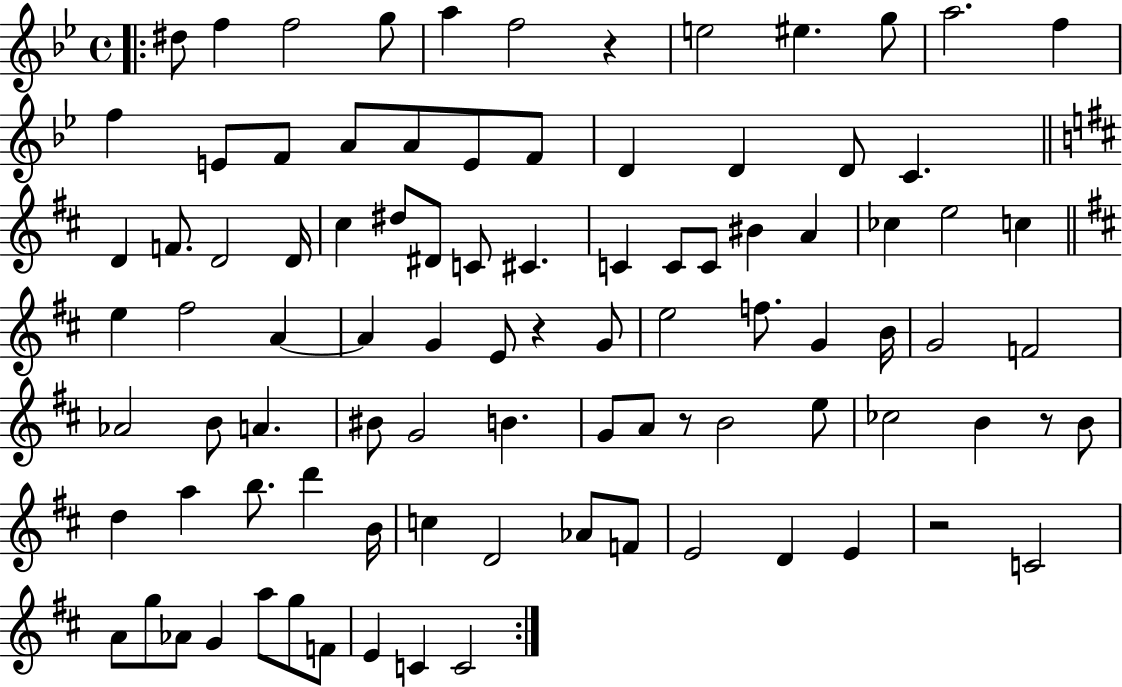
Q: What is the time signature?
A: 4/4